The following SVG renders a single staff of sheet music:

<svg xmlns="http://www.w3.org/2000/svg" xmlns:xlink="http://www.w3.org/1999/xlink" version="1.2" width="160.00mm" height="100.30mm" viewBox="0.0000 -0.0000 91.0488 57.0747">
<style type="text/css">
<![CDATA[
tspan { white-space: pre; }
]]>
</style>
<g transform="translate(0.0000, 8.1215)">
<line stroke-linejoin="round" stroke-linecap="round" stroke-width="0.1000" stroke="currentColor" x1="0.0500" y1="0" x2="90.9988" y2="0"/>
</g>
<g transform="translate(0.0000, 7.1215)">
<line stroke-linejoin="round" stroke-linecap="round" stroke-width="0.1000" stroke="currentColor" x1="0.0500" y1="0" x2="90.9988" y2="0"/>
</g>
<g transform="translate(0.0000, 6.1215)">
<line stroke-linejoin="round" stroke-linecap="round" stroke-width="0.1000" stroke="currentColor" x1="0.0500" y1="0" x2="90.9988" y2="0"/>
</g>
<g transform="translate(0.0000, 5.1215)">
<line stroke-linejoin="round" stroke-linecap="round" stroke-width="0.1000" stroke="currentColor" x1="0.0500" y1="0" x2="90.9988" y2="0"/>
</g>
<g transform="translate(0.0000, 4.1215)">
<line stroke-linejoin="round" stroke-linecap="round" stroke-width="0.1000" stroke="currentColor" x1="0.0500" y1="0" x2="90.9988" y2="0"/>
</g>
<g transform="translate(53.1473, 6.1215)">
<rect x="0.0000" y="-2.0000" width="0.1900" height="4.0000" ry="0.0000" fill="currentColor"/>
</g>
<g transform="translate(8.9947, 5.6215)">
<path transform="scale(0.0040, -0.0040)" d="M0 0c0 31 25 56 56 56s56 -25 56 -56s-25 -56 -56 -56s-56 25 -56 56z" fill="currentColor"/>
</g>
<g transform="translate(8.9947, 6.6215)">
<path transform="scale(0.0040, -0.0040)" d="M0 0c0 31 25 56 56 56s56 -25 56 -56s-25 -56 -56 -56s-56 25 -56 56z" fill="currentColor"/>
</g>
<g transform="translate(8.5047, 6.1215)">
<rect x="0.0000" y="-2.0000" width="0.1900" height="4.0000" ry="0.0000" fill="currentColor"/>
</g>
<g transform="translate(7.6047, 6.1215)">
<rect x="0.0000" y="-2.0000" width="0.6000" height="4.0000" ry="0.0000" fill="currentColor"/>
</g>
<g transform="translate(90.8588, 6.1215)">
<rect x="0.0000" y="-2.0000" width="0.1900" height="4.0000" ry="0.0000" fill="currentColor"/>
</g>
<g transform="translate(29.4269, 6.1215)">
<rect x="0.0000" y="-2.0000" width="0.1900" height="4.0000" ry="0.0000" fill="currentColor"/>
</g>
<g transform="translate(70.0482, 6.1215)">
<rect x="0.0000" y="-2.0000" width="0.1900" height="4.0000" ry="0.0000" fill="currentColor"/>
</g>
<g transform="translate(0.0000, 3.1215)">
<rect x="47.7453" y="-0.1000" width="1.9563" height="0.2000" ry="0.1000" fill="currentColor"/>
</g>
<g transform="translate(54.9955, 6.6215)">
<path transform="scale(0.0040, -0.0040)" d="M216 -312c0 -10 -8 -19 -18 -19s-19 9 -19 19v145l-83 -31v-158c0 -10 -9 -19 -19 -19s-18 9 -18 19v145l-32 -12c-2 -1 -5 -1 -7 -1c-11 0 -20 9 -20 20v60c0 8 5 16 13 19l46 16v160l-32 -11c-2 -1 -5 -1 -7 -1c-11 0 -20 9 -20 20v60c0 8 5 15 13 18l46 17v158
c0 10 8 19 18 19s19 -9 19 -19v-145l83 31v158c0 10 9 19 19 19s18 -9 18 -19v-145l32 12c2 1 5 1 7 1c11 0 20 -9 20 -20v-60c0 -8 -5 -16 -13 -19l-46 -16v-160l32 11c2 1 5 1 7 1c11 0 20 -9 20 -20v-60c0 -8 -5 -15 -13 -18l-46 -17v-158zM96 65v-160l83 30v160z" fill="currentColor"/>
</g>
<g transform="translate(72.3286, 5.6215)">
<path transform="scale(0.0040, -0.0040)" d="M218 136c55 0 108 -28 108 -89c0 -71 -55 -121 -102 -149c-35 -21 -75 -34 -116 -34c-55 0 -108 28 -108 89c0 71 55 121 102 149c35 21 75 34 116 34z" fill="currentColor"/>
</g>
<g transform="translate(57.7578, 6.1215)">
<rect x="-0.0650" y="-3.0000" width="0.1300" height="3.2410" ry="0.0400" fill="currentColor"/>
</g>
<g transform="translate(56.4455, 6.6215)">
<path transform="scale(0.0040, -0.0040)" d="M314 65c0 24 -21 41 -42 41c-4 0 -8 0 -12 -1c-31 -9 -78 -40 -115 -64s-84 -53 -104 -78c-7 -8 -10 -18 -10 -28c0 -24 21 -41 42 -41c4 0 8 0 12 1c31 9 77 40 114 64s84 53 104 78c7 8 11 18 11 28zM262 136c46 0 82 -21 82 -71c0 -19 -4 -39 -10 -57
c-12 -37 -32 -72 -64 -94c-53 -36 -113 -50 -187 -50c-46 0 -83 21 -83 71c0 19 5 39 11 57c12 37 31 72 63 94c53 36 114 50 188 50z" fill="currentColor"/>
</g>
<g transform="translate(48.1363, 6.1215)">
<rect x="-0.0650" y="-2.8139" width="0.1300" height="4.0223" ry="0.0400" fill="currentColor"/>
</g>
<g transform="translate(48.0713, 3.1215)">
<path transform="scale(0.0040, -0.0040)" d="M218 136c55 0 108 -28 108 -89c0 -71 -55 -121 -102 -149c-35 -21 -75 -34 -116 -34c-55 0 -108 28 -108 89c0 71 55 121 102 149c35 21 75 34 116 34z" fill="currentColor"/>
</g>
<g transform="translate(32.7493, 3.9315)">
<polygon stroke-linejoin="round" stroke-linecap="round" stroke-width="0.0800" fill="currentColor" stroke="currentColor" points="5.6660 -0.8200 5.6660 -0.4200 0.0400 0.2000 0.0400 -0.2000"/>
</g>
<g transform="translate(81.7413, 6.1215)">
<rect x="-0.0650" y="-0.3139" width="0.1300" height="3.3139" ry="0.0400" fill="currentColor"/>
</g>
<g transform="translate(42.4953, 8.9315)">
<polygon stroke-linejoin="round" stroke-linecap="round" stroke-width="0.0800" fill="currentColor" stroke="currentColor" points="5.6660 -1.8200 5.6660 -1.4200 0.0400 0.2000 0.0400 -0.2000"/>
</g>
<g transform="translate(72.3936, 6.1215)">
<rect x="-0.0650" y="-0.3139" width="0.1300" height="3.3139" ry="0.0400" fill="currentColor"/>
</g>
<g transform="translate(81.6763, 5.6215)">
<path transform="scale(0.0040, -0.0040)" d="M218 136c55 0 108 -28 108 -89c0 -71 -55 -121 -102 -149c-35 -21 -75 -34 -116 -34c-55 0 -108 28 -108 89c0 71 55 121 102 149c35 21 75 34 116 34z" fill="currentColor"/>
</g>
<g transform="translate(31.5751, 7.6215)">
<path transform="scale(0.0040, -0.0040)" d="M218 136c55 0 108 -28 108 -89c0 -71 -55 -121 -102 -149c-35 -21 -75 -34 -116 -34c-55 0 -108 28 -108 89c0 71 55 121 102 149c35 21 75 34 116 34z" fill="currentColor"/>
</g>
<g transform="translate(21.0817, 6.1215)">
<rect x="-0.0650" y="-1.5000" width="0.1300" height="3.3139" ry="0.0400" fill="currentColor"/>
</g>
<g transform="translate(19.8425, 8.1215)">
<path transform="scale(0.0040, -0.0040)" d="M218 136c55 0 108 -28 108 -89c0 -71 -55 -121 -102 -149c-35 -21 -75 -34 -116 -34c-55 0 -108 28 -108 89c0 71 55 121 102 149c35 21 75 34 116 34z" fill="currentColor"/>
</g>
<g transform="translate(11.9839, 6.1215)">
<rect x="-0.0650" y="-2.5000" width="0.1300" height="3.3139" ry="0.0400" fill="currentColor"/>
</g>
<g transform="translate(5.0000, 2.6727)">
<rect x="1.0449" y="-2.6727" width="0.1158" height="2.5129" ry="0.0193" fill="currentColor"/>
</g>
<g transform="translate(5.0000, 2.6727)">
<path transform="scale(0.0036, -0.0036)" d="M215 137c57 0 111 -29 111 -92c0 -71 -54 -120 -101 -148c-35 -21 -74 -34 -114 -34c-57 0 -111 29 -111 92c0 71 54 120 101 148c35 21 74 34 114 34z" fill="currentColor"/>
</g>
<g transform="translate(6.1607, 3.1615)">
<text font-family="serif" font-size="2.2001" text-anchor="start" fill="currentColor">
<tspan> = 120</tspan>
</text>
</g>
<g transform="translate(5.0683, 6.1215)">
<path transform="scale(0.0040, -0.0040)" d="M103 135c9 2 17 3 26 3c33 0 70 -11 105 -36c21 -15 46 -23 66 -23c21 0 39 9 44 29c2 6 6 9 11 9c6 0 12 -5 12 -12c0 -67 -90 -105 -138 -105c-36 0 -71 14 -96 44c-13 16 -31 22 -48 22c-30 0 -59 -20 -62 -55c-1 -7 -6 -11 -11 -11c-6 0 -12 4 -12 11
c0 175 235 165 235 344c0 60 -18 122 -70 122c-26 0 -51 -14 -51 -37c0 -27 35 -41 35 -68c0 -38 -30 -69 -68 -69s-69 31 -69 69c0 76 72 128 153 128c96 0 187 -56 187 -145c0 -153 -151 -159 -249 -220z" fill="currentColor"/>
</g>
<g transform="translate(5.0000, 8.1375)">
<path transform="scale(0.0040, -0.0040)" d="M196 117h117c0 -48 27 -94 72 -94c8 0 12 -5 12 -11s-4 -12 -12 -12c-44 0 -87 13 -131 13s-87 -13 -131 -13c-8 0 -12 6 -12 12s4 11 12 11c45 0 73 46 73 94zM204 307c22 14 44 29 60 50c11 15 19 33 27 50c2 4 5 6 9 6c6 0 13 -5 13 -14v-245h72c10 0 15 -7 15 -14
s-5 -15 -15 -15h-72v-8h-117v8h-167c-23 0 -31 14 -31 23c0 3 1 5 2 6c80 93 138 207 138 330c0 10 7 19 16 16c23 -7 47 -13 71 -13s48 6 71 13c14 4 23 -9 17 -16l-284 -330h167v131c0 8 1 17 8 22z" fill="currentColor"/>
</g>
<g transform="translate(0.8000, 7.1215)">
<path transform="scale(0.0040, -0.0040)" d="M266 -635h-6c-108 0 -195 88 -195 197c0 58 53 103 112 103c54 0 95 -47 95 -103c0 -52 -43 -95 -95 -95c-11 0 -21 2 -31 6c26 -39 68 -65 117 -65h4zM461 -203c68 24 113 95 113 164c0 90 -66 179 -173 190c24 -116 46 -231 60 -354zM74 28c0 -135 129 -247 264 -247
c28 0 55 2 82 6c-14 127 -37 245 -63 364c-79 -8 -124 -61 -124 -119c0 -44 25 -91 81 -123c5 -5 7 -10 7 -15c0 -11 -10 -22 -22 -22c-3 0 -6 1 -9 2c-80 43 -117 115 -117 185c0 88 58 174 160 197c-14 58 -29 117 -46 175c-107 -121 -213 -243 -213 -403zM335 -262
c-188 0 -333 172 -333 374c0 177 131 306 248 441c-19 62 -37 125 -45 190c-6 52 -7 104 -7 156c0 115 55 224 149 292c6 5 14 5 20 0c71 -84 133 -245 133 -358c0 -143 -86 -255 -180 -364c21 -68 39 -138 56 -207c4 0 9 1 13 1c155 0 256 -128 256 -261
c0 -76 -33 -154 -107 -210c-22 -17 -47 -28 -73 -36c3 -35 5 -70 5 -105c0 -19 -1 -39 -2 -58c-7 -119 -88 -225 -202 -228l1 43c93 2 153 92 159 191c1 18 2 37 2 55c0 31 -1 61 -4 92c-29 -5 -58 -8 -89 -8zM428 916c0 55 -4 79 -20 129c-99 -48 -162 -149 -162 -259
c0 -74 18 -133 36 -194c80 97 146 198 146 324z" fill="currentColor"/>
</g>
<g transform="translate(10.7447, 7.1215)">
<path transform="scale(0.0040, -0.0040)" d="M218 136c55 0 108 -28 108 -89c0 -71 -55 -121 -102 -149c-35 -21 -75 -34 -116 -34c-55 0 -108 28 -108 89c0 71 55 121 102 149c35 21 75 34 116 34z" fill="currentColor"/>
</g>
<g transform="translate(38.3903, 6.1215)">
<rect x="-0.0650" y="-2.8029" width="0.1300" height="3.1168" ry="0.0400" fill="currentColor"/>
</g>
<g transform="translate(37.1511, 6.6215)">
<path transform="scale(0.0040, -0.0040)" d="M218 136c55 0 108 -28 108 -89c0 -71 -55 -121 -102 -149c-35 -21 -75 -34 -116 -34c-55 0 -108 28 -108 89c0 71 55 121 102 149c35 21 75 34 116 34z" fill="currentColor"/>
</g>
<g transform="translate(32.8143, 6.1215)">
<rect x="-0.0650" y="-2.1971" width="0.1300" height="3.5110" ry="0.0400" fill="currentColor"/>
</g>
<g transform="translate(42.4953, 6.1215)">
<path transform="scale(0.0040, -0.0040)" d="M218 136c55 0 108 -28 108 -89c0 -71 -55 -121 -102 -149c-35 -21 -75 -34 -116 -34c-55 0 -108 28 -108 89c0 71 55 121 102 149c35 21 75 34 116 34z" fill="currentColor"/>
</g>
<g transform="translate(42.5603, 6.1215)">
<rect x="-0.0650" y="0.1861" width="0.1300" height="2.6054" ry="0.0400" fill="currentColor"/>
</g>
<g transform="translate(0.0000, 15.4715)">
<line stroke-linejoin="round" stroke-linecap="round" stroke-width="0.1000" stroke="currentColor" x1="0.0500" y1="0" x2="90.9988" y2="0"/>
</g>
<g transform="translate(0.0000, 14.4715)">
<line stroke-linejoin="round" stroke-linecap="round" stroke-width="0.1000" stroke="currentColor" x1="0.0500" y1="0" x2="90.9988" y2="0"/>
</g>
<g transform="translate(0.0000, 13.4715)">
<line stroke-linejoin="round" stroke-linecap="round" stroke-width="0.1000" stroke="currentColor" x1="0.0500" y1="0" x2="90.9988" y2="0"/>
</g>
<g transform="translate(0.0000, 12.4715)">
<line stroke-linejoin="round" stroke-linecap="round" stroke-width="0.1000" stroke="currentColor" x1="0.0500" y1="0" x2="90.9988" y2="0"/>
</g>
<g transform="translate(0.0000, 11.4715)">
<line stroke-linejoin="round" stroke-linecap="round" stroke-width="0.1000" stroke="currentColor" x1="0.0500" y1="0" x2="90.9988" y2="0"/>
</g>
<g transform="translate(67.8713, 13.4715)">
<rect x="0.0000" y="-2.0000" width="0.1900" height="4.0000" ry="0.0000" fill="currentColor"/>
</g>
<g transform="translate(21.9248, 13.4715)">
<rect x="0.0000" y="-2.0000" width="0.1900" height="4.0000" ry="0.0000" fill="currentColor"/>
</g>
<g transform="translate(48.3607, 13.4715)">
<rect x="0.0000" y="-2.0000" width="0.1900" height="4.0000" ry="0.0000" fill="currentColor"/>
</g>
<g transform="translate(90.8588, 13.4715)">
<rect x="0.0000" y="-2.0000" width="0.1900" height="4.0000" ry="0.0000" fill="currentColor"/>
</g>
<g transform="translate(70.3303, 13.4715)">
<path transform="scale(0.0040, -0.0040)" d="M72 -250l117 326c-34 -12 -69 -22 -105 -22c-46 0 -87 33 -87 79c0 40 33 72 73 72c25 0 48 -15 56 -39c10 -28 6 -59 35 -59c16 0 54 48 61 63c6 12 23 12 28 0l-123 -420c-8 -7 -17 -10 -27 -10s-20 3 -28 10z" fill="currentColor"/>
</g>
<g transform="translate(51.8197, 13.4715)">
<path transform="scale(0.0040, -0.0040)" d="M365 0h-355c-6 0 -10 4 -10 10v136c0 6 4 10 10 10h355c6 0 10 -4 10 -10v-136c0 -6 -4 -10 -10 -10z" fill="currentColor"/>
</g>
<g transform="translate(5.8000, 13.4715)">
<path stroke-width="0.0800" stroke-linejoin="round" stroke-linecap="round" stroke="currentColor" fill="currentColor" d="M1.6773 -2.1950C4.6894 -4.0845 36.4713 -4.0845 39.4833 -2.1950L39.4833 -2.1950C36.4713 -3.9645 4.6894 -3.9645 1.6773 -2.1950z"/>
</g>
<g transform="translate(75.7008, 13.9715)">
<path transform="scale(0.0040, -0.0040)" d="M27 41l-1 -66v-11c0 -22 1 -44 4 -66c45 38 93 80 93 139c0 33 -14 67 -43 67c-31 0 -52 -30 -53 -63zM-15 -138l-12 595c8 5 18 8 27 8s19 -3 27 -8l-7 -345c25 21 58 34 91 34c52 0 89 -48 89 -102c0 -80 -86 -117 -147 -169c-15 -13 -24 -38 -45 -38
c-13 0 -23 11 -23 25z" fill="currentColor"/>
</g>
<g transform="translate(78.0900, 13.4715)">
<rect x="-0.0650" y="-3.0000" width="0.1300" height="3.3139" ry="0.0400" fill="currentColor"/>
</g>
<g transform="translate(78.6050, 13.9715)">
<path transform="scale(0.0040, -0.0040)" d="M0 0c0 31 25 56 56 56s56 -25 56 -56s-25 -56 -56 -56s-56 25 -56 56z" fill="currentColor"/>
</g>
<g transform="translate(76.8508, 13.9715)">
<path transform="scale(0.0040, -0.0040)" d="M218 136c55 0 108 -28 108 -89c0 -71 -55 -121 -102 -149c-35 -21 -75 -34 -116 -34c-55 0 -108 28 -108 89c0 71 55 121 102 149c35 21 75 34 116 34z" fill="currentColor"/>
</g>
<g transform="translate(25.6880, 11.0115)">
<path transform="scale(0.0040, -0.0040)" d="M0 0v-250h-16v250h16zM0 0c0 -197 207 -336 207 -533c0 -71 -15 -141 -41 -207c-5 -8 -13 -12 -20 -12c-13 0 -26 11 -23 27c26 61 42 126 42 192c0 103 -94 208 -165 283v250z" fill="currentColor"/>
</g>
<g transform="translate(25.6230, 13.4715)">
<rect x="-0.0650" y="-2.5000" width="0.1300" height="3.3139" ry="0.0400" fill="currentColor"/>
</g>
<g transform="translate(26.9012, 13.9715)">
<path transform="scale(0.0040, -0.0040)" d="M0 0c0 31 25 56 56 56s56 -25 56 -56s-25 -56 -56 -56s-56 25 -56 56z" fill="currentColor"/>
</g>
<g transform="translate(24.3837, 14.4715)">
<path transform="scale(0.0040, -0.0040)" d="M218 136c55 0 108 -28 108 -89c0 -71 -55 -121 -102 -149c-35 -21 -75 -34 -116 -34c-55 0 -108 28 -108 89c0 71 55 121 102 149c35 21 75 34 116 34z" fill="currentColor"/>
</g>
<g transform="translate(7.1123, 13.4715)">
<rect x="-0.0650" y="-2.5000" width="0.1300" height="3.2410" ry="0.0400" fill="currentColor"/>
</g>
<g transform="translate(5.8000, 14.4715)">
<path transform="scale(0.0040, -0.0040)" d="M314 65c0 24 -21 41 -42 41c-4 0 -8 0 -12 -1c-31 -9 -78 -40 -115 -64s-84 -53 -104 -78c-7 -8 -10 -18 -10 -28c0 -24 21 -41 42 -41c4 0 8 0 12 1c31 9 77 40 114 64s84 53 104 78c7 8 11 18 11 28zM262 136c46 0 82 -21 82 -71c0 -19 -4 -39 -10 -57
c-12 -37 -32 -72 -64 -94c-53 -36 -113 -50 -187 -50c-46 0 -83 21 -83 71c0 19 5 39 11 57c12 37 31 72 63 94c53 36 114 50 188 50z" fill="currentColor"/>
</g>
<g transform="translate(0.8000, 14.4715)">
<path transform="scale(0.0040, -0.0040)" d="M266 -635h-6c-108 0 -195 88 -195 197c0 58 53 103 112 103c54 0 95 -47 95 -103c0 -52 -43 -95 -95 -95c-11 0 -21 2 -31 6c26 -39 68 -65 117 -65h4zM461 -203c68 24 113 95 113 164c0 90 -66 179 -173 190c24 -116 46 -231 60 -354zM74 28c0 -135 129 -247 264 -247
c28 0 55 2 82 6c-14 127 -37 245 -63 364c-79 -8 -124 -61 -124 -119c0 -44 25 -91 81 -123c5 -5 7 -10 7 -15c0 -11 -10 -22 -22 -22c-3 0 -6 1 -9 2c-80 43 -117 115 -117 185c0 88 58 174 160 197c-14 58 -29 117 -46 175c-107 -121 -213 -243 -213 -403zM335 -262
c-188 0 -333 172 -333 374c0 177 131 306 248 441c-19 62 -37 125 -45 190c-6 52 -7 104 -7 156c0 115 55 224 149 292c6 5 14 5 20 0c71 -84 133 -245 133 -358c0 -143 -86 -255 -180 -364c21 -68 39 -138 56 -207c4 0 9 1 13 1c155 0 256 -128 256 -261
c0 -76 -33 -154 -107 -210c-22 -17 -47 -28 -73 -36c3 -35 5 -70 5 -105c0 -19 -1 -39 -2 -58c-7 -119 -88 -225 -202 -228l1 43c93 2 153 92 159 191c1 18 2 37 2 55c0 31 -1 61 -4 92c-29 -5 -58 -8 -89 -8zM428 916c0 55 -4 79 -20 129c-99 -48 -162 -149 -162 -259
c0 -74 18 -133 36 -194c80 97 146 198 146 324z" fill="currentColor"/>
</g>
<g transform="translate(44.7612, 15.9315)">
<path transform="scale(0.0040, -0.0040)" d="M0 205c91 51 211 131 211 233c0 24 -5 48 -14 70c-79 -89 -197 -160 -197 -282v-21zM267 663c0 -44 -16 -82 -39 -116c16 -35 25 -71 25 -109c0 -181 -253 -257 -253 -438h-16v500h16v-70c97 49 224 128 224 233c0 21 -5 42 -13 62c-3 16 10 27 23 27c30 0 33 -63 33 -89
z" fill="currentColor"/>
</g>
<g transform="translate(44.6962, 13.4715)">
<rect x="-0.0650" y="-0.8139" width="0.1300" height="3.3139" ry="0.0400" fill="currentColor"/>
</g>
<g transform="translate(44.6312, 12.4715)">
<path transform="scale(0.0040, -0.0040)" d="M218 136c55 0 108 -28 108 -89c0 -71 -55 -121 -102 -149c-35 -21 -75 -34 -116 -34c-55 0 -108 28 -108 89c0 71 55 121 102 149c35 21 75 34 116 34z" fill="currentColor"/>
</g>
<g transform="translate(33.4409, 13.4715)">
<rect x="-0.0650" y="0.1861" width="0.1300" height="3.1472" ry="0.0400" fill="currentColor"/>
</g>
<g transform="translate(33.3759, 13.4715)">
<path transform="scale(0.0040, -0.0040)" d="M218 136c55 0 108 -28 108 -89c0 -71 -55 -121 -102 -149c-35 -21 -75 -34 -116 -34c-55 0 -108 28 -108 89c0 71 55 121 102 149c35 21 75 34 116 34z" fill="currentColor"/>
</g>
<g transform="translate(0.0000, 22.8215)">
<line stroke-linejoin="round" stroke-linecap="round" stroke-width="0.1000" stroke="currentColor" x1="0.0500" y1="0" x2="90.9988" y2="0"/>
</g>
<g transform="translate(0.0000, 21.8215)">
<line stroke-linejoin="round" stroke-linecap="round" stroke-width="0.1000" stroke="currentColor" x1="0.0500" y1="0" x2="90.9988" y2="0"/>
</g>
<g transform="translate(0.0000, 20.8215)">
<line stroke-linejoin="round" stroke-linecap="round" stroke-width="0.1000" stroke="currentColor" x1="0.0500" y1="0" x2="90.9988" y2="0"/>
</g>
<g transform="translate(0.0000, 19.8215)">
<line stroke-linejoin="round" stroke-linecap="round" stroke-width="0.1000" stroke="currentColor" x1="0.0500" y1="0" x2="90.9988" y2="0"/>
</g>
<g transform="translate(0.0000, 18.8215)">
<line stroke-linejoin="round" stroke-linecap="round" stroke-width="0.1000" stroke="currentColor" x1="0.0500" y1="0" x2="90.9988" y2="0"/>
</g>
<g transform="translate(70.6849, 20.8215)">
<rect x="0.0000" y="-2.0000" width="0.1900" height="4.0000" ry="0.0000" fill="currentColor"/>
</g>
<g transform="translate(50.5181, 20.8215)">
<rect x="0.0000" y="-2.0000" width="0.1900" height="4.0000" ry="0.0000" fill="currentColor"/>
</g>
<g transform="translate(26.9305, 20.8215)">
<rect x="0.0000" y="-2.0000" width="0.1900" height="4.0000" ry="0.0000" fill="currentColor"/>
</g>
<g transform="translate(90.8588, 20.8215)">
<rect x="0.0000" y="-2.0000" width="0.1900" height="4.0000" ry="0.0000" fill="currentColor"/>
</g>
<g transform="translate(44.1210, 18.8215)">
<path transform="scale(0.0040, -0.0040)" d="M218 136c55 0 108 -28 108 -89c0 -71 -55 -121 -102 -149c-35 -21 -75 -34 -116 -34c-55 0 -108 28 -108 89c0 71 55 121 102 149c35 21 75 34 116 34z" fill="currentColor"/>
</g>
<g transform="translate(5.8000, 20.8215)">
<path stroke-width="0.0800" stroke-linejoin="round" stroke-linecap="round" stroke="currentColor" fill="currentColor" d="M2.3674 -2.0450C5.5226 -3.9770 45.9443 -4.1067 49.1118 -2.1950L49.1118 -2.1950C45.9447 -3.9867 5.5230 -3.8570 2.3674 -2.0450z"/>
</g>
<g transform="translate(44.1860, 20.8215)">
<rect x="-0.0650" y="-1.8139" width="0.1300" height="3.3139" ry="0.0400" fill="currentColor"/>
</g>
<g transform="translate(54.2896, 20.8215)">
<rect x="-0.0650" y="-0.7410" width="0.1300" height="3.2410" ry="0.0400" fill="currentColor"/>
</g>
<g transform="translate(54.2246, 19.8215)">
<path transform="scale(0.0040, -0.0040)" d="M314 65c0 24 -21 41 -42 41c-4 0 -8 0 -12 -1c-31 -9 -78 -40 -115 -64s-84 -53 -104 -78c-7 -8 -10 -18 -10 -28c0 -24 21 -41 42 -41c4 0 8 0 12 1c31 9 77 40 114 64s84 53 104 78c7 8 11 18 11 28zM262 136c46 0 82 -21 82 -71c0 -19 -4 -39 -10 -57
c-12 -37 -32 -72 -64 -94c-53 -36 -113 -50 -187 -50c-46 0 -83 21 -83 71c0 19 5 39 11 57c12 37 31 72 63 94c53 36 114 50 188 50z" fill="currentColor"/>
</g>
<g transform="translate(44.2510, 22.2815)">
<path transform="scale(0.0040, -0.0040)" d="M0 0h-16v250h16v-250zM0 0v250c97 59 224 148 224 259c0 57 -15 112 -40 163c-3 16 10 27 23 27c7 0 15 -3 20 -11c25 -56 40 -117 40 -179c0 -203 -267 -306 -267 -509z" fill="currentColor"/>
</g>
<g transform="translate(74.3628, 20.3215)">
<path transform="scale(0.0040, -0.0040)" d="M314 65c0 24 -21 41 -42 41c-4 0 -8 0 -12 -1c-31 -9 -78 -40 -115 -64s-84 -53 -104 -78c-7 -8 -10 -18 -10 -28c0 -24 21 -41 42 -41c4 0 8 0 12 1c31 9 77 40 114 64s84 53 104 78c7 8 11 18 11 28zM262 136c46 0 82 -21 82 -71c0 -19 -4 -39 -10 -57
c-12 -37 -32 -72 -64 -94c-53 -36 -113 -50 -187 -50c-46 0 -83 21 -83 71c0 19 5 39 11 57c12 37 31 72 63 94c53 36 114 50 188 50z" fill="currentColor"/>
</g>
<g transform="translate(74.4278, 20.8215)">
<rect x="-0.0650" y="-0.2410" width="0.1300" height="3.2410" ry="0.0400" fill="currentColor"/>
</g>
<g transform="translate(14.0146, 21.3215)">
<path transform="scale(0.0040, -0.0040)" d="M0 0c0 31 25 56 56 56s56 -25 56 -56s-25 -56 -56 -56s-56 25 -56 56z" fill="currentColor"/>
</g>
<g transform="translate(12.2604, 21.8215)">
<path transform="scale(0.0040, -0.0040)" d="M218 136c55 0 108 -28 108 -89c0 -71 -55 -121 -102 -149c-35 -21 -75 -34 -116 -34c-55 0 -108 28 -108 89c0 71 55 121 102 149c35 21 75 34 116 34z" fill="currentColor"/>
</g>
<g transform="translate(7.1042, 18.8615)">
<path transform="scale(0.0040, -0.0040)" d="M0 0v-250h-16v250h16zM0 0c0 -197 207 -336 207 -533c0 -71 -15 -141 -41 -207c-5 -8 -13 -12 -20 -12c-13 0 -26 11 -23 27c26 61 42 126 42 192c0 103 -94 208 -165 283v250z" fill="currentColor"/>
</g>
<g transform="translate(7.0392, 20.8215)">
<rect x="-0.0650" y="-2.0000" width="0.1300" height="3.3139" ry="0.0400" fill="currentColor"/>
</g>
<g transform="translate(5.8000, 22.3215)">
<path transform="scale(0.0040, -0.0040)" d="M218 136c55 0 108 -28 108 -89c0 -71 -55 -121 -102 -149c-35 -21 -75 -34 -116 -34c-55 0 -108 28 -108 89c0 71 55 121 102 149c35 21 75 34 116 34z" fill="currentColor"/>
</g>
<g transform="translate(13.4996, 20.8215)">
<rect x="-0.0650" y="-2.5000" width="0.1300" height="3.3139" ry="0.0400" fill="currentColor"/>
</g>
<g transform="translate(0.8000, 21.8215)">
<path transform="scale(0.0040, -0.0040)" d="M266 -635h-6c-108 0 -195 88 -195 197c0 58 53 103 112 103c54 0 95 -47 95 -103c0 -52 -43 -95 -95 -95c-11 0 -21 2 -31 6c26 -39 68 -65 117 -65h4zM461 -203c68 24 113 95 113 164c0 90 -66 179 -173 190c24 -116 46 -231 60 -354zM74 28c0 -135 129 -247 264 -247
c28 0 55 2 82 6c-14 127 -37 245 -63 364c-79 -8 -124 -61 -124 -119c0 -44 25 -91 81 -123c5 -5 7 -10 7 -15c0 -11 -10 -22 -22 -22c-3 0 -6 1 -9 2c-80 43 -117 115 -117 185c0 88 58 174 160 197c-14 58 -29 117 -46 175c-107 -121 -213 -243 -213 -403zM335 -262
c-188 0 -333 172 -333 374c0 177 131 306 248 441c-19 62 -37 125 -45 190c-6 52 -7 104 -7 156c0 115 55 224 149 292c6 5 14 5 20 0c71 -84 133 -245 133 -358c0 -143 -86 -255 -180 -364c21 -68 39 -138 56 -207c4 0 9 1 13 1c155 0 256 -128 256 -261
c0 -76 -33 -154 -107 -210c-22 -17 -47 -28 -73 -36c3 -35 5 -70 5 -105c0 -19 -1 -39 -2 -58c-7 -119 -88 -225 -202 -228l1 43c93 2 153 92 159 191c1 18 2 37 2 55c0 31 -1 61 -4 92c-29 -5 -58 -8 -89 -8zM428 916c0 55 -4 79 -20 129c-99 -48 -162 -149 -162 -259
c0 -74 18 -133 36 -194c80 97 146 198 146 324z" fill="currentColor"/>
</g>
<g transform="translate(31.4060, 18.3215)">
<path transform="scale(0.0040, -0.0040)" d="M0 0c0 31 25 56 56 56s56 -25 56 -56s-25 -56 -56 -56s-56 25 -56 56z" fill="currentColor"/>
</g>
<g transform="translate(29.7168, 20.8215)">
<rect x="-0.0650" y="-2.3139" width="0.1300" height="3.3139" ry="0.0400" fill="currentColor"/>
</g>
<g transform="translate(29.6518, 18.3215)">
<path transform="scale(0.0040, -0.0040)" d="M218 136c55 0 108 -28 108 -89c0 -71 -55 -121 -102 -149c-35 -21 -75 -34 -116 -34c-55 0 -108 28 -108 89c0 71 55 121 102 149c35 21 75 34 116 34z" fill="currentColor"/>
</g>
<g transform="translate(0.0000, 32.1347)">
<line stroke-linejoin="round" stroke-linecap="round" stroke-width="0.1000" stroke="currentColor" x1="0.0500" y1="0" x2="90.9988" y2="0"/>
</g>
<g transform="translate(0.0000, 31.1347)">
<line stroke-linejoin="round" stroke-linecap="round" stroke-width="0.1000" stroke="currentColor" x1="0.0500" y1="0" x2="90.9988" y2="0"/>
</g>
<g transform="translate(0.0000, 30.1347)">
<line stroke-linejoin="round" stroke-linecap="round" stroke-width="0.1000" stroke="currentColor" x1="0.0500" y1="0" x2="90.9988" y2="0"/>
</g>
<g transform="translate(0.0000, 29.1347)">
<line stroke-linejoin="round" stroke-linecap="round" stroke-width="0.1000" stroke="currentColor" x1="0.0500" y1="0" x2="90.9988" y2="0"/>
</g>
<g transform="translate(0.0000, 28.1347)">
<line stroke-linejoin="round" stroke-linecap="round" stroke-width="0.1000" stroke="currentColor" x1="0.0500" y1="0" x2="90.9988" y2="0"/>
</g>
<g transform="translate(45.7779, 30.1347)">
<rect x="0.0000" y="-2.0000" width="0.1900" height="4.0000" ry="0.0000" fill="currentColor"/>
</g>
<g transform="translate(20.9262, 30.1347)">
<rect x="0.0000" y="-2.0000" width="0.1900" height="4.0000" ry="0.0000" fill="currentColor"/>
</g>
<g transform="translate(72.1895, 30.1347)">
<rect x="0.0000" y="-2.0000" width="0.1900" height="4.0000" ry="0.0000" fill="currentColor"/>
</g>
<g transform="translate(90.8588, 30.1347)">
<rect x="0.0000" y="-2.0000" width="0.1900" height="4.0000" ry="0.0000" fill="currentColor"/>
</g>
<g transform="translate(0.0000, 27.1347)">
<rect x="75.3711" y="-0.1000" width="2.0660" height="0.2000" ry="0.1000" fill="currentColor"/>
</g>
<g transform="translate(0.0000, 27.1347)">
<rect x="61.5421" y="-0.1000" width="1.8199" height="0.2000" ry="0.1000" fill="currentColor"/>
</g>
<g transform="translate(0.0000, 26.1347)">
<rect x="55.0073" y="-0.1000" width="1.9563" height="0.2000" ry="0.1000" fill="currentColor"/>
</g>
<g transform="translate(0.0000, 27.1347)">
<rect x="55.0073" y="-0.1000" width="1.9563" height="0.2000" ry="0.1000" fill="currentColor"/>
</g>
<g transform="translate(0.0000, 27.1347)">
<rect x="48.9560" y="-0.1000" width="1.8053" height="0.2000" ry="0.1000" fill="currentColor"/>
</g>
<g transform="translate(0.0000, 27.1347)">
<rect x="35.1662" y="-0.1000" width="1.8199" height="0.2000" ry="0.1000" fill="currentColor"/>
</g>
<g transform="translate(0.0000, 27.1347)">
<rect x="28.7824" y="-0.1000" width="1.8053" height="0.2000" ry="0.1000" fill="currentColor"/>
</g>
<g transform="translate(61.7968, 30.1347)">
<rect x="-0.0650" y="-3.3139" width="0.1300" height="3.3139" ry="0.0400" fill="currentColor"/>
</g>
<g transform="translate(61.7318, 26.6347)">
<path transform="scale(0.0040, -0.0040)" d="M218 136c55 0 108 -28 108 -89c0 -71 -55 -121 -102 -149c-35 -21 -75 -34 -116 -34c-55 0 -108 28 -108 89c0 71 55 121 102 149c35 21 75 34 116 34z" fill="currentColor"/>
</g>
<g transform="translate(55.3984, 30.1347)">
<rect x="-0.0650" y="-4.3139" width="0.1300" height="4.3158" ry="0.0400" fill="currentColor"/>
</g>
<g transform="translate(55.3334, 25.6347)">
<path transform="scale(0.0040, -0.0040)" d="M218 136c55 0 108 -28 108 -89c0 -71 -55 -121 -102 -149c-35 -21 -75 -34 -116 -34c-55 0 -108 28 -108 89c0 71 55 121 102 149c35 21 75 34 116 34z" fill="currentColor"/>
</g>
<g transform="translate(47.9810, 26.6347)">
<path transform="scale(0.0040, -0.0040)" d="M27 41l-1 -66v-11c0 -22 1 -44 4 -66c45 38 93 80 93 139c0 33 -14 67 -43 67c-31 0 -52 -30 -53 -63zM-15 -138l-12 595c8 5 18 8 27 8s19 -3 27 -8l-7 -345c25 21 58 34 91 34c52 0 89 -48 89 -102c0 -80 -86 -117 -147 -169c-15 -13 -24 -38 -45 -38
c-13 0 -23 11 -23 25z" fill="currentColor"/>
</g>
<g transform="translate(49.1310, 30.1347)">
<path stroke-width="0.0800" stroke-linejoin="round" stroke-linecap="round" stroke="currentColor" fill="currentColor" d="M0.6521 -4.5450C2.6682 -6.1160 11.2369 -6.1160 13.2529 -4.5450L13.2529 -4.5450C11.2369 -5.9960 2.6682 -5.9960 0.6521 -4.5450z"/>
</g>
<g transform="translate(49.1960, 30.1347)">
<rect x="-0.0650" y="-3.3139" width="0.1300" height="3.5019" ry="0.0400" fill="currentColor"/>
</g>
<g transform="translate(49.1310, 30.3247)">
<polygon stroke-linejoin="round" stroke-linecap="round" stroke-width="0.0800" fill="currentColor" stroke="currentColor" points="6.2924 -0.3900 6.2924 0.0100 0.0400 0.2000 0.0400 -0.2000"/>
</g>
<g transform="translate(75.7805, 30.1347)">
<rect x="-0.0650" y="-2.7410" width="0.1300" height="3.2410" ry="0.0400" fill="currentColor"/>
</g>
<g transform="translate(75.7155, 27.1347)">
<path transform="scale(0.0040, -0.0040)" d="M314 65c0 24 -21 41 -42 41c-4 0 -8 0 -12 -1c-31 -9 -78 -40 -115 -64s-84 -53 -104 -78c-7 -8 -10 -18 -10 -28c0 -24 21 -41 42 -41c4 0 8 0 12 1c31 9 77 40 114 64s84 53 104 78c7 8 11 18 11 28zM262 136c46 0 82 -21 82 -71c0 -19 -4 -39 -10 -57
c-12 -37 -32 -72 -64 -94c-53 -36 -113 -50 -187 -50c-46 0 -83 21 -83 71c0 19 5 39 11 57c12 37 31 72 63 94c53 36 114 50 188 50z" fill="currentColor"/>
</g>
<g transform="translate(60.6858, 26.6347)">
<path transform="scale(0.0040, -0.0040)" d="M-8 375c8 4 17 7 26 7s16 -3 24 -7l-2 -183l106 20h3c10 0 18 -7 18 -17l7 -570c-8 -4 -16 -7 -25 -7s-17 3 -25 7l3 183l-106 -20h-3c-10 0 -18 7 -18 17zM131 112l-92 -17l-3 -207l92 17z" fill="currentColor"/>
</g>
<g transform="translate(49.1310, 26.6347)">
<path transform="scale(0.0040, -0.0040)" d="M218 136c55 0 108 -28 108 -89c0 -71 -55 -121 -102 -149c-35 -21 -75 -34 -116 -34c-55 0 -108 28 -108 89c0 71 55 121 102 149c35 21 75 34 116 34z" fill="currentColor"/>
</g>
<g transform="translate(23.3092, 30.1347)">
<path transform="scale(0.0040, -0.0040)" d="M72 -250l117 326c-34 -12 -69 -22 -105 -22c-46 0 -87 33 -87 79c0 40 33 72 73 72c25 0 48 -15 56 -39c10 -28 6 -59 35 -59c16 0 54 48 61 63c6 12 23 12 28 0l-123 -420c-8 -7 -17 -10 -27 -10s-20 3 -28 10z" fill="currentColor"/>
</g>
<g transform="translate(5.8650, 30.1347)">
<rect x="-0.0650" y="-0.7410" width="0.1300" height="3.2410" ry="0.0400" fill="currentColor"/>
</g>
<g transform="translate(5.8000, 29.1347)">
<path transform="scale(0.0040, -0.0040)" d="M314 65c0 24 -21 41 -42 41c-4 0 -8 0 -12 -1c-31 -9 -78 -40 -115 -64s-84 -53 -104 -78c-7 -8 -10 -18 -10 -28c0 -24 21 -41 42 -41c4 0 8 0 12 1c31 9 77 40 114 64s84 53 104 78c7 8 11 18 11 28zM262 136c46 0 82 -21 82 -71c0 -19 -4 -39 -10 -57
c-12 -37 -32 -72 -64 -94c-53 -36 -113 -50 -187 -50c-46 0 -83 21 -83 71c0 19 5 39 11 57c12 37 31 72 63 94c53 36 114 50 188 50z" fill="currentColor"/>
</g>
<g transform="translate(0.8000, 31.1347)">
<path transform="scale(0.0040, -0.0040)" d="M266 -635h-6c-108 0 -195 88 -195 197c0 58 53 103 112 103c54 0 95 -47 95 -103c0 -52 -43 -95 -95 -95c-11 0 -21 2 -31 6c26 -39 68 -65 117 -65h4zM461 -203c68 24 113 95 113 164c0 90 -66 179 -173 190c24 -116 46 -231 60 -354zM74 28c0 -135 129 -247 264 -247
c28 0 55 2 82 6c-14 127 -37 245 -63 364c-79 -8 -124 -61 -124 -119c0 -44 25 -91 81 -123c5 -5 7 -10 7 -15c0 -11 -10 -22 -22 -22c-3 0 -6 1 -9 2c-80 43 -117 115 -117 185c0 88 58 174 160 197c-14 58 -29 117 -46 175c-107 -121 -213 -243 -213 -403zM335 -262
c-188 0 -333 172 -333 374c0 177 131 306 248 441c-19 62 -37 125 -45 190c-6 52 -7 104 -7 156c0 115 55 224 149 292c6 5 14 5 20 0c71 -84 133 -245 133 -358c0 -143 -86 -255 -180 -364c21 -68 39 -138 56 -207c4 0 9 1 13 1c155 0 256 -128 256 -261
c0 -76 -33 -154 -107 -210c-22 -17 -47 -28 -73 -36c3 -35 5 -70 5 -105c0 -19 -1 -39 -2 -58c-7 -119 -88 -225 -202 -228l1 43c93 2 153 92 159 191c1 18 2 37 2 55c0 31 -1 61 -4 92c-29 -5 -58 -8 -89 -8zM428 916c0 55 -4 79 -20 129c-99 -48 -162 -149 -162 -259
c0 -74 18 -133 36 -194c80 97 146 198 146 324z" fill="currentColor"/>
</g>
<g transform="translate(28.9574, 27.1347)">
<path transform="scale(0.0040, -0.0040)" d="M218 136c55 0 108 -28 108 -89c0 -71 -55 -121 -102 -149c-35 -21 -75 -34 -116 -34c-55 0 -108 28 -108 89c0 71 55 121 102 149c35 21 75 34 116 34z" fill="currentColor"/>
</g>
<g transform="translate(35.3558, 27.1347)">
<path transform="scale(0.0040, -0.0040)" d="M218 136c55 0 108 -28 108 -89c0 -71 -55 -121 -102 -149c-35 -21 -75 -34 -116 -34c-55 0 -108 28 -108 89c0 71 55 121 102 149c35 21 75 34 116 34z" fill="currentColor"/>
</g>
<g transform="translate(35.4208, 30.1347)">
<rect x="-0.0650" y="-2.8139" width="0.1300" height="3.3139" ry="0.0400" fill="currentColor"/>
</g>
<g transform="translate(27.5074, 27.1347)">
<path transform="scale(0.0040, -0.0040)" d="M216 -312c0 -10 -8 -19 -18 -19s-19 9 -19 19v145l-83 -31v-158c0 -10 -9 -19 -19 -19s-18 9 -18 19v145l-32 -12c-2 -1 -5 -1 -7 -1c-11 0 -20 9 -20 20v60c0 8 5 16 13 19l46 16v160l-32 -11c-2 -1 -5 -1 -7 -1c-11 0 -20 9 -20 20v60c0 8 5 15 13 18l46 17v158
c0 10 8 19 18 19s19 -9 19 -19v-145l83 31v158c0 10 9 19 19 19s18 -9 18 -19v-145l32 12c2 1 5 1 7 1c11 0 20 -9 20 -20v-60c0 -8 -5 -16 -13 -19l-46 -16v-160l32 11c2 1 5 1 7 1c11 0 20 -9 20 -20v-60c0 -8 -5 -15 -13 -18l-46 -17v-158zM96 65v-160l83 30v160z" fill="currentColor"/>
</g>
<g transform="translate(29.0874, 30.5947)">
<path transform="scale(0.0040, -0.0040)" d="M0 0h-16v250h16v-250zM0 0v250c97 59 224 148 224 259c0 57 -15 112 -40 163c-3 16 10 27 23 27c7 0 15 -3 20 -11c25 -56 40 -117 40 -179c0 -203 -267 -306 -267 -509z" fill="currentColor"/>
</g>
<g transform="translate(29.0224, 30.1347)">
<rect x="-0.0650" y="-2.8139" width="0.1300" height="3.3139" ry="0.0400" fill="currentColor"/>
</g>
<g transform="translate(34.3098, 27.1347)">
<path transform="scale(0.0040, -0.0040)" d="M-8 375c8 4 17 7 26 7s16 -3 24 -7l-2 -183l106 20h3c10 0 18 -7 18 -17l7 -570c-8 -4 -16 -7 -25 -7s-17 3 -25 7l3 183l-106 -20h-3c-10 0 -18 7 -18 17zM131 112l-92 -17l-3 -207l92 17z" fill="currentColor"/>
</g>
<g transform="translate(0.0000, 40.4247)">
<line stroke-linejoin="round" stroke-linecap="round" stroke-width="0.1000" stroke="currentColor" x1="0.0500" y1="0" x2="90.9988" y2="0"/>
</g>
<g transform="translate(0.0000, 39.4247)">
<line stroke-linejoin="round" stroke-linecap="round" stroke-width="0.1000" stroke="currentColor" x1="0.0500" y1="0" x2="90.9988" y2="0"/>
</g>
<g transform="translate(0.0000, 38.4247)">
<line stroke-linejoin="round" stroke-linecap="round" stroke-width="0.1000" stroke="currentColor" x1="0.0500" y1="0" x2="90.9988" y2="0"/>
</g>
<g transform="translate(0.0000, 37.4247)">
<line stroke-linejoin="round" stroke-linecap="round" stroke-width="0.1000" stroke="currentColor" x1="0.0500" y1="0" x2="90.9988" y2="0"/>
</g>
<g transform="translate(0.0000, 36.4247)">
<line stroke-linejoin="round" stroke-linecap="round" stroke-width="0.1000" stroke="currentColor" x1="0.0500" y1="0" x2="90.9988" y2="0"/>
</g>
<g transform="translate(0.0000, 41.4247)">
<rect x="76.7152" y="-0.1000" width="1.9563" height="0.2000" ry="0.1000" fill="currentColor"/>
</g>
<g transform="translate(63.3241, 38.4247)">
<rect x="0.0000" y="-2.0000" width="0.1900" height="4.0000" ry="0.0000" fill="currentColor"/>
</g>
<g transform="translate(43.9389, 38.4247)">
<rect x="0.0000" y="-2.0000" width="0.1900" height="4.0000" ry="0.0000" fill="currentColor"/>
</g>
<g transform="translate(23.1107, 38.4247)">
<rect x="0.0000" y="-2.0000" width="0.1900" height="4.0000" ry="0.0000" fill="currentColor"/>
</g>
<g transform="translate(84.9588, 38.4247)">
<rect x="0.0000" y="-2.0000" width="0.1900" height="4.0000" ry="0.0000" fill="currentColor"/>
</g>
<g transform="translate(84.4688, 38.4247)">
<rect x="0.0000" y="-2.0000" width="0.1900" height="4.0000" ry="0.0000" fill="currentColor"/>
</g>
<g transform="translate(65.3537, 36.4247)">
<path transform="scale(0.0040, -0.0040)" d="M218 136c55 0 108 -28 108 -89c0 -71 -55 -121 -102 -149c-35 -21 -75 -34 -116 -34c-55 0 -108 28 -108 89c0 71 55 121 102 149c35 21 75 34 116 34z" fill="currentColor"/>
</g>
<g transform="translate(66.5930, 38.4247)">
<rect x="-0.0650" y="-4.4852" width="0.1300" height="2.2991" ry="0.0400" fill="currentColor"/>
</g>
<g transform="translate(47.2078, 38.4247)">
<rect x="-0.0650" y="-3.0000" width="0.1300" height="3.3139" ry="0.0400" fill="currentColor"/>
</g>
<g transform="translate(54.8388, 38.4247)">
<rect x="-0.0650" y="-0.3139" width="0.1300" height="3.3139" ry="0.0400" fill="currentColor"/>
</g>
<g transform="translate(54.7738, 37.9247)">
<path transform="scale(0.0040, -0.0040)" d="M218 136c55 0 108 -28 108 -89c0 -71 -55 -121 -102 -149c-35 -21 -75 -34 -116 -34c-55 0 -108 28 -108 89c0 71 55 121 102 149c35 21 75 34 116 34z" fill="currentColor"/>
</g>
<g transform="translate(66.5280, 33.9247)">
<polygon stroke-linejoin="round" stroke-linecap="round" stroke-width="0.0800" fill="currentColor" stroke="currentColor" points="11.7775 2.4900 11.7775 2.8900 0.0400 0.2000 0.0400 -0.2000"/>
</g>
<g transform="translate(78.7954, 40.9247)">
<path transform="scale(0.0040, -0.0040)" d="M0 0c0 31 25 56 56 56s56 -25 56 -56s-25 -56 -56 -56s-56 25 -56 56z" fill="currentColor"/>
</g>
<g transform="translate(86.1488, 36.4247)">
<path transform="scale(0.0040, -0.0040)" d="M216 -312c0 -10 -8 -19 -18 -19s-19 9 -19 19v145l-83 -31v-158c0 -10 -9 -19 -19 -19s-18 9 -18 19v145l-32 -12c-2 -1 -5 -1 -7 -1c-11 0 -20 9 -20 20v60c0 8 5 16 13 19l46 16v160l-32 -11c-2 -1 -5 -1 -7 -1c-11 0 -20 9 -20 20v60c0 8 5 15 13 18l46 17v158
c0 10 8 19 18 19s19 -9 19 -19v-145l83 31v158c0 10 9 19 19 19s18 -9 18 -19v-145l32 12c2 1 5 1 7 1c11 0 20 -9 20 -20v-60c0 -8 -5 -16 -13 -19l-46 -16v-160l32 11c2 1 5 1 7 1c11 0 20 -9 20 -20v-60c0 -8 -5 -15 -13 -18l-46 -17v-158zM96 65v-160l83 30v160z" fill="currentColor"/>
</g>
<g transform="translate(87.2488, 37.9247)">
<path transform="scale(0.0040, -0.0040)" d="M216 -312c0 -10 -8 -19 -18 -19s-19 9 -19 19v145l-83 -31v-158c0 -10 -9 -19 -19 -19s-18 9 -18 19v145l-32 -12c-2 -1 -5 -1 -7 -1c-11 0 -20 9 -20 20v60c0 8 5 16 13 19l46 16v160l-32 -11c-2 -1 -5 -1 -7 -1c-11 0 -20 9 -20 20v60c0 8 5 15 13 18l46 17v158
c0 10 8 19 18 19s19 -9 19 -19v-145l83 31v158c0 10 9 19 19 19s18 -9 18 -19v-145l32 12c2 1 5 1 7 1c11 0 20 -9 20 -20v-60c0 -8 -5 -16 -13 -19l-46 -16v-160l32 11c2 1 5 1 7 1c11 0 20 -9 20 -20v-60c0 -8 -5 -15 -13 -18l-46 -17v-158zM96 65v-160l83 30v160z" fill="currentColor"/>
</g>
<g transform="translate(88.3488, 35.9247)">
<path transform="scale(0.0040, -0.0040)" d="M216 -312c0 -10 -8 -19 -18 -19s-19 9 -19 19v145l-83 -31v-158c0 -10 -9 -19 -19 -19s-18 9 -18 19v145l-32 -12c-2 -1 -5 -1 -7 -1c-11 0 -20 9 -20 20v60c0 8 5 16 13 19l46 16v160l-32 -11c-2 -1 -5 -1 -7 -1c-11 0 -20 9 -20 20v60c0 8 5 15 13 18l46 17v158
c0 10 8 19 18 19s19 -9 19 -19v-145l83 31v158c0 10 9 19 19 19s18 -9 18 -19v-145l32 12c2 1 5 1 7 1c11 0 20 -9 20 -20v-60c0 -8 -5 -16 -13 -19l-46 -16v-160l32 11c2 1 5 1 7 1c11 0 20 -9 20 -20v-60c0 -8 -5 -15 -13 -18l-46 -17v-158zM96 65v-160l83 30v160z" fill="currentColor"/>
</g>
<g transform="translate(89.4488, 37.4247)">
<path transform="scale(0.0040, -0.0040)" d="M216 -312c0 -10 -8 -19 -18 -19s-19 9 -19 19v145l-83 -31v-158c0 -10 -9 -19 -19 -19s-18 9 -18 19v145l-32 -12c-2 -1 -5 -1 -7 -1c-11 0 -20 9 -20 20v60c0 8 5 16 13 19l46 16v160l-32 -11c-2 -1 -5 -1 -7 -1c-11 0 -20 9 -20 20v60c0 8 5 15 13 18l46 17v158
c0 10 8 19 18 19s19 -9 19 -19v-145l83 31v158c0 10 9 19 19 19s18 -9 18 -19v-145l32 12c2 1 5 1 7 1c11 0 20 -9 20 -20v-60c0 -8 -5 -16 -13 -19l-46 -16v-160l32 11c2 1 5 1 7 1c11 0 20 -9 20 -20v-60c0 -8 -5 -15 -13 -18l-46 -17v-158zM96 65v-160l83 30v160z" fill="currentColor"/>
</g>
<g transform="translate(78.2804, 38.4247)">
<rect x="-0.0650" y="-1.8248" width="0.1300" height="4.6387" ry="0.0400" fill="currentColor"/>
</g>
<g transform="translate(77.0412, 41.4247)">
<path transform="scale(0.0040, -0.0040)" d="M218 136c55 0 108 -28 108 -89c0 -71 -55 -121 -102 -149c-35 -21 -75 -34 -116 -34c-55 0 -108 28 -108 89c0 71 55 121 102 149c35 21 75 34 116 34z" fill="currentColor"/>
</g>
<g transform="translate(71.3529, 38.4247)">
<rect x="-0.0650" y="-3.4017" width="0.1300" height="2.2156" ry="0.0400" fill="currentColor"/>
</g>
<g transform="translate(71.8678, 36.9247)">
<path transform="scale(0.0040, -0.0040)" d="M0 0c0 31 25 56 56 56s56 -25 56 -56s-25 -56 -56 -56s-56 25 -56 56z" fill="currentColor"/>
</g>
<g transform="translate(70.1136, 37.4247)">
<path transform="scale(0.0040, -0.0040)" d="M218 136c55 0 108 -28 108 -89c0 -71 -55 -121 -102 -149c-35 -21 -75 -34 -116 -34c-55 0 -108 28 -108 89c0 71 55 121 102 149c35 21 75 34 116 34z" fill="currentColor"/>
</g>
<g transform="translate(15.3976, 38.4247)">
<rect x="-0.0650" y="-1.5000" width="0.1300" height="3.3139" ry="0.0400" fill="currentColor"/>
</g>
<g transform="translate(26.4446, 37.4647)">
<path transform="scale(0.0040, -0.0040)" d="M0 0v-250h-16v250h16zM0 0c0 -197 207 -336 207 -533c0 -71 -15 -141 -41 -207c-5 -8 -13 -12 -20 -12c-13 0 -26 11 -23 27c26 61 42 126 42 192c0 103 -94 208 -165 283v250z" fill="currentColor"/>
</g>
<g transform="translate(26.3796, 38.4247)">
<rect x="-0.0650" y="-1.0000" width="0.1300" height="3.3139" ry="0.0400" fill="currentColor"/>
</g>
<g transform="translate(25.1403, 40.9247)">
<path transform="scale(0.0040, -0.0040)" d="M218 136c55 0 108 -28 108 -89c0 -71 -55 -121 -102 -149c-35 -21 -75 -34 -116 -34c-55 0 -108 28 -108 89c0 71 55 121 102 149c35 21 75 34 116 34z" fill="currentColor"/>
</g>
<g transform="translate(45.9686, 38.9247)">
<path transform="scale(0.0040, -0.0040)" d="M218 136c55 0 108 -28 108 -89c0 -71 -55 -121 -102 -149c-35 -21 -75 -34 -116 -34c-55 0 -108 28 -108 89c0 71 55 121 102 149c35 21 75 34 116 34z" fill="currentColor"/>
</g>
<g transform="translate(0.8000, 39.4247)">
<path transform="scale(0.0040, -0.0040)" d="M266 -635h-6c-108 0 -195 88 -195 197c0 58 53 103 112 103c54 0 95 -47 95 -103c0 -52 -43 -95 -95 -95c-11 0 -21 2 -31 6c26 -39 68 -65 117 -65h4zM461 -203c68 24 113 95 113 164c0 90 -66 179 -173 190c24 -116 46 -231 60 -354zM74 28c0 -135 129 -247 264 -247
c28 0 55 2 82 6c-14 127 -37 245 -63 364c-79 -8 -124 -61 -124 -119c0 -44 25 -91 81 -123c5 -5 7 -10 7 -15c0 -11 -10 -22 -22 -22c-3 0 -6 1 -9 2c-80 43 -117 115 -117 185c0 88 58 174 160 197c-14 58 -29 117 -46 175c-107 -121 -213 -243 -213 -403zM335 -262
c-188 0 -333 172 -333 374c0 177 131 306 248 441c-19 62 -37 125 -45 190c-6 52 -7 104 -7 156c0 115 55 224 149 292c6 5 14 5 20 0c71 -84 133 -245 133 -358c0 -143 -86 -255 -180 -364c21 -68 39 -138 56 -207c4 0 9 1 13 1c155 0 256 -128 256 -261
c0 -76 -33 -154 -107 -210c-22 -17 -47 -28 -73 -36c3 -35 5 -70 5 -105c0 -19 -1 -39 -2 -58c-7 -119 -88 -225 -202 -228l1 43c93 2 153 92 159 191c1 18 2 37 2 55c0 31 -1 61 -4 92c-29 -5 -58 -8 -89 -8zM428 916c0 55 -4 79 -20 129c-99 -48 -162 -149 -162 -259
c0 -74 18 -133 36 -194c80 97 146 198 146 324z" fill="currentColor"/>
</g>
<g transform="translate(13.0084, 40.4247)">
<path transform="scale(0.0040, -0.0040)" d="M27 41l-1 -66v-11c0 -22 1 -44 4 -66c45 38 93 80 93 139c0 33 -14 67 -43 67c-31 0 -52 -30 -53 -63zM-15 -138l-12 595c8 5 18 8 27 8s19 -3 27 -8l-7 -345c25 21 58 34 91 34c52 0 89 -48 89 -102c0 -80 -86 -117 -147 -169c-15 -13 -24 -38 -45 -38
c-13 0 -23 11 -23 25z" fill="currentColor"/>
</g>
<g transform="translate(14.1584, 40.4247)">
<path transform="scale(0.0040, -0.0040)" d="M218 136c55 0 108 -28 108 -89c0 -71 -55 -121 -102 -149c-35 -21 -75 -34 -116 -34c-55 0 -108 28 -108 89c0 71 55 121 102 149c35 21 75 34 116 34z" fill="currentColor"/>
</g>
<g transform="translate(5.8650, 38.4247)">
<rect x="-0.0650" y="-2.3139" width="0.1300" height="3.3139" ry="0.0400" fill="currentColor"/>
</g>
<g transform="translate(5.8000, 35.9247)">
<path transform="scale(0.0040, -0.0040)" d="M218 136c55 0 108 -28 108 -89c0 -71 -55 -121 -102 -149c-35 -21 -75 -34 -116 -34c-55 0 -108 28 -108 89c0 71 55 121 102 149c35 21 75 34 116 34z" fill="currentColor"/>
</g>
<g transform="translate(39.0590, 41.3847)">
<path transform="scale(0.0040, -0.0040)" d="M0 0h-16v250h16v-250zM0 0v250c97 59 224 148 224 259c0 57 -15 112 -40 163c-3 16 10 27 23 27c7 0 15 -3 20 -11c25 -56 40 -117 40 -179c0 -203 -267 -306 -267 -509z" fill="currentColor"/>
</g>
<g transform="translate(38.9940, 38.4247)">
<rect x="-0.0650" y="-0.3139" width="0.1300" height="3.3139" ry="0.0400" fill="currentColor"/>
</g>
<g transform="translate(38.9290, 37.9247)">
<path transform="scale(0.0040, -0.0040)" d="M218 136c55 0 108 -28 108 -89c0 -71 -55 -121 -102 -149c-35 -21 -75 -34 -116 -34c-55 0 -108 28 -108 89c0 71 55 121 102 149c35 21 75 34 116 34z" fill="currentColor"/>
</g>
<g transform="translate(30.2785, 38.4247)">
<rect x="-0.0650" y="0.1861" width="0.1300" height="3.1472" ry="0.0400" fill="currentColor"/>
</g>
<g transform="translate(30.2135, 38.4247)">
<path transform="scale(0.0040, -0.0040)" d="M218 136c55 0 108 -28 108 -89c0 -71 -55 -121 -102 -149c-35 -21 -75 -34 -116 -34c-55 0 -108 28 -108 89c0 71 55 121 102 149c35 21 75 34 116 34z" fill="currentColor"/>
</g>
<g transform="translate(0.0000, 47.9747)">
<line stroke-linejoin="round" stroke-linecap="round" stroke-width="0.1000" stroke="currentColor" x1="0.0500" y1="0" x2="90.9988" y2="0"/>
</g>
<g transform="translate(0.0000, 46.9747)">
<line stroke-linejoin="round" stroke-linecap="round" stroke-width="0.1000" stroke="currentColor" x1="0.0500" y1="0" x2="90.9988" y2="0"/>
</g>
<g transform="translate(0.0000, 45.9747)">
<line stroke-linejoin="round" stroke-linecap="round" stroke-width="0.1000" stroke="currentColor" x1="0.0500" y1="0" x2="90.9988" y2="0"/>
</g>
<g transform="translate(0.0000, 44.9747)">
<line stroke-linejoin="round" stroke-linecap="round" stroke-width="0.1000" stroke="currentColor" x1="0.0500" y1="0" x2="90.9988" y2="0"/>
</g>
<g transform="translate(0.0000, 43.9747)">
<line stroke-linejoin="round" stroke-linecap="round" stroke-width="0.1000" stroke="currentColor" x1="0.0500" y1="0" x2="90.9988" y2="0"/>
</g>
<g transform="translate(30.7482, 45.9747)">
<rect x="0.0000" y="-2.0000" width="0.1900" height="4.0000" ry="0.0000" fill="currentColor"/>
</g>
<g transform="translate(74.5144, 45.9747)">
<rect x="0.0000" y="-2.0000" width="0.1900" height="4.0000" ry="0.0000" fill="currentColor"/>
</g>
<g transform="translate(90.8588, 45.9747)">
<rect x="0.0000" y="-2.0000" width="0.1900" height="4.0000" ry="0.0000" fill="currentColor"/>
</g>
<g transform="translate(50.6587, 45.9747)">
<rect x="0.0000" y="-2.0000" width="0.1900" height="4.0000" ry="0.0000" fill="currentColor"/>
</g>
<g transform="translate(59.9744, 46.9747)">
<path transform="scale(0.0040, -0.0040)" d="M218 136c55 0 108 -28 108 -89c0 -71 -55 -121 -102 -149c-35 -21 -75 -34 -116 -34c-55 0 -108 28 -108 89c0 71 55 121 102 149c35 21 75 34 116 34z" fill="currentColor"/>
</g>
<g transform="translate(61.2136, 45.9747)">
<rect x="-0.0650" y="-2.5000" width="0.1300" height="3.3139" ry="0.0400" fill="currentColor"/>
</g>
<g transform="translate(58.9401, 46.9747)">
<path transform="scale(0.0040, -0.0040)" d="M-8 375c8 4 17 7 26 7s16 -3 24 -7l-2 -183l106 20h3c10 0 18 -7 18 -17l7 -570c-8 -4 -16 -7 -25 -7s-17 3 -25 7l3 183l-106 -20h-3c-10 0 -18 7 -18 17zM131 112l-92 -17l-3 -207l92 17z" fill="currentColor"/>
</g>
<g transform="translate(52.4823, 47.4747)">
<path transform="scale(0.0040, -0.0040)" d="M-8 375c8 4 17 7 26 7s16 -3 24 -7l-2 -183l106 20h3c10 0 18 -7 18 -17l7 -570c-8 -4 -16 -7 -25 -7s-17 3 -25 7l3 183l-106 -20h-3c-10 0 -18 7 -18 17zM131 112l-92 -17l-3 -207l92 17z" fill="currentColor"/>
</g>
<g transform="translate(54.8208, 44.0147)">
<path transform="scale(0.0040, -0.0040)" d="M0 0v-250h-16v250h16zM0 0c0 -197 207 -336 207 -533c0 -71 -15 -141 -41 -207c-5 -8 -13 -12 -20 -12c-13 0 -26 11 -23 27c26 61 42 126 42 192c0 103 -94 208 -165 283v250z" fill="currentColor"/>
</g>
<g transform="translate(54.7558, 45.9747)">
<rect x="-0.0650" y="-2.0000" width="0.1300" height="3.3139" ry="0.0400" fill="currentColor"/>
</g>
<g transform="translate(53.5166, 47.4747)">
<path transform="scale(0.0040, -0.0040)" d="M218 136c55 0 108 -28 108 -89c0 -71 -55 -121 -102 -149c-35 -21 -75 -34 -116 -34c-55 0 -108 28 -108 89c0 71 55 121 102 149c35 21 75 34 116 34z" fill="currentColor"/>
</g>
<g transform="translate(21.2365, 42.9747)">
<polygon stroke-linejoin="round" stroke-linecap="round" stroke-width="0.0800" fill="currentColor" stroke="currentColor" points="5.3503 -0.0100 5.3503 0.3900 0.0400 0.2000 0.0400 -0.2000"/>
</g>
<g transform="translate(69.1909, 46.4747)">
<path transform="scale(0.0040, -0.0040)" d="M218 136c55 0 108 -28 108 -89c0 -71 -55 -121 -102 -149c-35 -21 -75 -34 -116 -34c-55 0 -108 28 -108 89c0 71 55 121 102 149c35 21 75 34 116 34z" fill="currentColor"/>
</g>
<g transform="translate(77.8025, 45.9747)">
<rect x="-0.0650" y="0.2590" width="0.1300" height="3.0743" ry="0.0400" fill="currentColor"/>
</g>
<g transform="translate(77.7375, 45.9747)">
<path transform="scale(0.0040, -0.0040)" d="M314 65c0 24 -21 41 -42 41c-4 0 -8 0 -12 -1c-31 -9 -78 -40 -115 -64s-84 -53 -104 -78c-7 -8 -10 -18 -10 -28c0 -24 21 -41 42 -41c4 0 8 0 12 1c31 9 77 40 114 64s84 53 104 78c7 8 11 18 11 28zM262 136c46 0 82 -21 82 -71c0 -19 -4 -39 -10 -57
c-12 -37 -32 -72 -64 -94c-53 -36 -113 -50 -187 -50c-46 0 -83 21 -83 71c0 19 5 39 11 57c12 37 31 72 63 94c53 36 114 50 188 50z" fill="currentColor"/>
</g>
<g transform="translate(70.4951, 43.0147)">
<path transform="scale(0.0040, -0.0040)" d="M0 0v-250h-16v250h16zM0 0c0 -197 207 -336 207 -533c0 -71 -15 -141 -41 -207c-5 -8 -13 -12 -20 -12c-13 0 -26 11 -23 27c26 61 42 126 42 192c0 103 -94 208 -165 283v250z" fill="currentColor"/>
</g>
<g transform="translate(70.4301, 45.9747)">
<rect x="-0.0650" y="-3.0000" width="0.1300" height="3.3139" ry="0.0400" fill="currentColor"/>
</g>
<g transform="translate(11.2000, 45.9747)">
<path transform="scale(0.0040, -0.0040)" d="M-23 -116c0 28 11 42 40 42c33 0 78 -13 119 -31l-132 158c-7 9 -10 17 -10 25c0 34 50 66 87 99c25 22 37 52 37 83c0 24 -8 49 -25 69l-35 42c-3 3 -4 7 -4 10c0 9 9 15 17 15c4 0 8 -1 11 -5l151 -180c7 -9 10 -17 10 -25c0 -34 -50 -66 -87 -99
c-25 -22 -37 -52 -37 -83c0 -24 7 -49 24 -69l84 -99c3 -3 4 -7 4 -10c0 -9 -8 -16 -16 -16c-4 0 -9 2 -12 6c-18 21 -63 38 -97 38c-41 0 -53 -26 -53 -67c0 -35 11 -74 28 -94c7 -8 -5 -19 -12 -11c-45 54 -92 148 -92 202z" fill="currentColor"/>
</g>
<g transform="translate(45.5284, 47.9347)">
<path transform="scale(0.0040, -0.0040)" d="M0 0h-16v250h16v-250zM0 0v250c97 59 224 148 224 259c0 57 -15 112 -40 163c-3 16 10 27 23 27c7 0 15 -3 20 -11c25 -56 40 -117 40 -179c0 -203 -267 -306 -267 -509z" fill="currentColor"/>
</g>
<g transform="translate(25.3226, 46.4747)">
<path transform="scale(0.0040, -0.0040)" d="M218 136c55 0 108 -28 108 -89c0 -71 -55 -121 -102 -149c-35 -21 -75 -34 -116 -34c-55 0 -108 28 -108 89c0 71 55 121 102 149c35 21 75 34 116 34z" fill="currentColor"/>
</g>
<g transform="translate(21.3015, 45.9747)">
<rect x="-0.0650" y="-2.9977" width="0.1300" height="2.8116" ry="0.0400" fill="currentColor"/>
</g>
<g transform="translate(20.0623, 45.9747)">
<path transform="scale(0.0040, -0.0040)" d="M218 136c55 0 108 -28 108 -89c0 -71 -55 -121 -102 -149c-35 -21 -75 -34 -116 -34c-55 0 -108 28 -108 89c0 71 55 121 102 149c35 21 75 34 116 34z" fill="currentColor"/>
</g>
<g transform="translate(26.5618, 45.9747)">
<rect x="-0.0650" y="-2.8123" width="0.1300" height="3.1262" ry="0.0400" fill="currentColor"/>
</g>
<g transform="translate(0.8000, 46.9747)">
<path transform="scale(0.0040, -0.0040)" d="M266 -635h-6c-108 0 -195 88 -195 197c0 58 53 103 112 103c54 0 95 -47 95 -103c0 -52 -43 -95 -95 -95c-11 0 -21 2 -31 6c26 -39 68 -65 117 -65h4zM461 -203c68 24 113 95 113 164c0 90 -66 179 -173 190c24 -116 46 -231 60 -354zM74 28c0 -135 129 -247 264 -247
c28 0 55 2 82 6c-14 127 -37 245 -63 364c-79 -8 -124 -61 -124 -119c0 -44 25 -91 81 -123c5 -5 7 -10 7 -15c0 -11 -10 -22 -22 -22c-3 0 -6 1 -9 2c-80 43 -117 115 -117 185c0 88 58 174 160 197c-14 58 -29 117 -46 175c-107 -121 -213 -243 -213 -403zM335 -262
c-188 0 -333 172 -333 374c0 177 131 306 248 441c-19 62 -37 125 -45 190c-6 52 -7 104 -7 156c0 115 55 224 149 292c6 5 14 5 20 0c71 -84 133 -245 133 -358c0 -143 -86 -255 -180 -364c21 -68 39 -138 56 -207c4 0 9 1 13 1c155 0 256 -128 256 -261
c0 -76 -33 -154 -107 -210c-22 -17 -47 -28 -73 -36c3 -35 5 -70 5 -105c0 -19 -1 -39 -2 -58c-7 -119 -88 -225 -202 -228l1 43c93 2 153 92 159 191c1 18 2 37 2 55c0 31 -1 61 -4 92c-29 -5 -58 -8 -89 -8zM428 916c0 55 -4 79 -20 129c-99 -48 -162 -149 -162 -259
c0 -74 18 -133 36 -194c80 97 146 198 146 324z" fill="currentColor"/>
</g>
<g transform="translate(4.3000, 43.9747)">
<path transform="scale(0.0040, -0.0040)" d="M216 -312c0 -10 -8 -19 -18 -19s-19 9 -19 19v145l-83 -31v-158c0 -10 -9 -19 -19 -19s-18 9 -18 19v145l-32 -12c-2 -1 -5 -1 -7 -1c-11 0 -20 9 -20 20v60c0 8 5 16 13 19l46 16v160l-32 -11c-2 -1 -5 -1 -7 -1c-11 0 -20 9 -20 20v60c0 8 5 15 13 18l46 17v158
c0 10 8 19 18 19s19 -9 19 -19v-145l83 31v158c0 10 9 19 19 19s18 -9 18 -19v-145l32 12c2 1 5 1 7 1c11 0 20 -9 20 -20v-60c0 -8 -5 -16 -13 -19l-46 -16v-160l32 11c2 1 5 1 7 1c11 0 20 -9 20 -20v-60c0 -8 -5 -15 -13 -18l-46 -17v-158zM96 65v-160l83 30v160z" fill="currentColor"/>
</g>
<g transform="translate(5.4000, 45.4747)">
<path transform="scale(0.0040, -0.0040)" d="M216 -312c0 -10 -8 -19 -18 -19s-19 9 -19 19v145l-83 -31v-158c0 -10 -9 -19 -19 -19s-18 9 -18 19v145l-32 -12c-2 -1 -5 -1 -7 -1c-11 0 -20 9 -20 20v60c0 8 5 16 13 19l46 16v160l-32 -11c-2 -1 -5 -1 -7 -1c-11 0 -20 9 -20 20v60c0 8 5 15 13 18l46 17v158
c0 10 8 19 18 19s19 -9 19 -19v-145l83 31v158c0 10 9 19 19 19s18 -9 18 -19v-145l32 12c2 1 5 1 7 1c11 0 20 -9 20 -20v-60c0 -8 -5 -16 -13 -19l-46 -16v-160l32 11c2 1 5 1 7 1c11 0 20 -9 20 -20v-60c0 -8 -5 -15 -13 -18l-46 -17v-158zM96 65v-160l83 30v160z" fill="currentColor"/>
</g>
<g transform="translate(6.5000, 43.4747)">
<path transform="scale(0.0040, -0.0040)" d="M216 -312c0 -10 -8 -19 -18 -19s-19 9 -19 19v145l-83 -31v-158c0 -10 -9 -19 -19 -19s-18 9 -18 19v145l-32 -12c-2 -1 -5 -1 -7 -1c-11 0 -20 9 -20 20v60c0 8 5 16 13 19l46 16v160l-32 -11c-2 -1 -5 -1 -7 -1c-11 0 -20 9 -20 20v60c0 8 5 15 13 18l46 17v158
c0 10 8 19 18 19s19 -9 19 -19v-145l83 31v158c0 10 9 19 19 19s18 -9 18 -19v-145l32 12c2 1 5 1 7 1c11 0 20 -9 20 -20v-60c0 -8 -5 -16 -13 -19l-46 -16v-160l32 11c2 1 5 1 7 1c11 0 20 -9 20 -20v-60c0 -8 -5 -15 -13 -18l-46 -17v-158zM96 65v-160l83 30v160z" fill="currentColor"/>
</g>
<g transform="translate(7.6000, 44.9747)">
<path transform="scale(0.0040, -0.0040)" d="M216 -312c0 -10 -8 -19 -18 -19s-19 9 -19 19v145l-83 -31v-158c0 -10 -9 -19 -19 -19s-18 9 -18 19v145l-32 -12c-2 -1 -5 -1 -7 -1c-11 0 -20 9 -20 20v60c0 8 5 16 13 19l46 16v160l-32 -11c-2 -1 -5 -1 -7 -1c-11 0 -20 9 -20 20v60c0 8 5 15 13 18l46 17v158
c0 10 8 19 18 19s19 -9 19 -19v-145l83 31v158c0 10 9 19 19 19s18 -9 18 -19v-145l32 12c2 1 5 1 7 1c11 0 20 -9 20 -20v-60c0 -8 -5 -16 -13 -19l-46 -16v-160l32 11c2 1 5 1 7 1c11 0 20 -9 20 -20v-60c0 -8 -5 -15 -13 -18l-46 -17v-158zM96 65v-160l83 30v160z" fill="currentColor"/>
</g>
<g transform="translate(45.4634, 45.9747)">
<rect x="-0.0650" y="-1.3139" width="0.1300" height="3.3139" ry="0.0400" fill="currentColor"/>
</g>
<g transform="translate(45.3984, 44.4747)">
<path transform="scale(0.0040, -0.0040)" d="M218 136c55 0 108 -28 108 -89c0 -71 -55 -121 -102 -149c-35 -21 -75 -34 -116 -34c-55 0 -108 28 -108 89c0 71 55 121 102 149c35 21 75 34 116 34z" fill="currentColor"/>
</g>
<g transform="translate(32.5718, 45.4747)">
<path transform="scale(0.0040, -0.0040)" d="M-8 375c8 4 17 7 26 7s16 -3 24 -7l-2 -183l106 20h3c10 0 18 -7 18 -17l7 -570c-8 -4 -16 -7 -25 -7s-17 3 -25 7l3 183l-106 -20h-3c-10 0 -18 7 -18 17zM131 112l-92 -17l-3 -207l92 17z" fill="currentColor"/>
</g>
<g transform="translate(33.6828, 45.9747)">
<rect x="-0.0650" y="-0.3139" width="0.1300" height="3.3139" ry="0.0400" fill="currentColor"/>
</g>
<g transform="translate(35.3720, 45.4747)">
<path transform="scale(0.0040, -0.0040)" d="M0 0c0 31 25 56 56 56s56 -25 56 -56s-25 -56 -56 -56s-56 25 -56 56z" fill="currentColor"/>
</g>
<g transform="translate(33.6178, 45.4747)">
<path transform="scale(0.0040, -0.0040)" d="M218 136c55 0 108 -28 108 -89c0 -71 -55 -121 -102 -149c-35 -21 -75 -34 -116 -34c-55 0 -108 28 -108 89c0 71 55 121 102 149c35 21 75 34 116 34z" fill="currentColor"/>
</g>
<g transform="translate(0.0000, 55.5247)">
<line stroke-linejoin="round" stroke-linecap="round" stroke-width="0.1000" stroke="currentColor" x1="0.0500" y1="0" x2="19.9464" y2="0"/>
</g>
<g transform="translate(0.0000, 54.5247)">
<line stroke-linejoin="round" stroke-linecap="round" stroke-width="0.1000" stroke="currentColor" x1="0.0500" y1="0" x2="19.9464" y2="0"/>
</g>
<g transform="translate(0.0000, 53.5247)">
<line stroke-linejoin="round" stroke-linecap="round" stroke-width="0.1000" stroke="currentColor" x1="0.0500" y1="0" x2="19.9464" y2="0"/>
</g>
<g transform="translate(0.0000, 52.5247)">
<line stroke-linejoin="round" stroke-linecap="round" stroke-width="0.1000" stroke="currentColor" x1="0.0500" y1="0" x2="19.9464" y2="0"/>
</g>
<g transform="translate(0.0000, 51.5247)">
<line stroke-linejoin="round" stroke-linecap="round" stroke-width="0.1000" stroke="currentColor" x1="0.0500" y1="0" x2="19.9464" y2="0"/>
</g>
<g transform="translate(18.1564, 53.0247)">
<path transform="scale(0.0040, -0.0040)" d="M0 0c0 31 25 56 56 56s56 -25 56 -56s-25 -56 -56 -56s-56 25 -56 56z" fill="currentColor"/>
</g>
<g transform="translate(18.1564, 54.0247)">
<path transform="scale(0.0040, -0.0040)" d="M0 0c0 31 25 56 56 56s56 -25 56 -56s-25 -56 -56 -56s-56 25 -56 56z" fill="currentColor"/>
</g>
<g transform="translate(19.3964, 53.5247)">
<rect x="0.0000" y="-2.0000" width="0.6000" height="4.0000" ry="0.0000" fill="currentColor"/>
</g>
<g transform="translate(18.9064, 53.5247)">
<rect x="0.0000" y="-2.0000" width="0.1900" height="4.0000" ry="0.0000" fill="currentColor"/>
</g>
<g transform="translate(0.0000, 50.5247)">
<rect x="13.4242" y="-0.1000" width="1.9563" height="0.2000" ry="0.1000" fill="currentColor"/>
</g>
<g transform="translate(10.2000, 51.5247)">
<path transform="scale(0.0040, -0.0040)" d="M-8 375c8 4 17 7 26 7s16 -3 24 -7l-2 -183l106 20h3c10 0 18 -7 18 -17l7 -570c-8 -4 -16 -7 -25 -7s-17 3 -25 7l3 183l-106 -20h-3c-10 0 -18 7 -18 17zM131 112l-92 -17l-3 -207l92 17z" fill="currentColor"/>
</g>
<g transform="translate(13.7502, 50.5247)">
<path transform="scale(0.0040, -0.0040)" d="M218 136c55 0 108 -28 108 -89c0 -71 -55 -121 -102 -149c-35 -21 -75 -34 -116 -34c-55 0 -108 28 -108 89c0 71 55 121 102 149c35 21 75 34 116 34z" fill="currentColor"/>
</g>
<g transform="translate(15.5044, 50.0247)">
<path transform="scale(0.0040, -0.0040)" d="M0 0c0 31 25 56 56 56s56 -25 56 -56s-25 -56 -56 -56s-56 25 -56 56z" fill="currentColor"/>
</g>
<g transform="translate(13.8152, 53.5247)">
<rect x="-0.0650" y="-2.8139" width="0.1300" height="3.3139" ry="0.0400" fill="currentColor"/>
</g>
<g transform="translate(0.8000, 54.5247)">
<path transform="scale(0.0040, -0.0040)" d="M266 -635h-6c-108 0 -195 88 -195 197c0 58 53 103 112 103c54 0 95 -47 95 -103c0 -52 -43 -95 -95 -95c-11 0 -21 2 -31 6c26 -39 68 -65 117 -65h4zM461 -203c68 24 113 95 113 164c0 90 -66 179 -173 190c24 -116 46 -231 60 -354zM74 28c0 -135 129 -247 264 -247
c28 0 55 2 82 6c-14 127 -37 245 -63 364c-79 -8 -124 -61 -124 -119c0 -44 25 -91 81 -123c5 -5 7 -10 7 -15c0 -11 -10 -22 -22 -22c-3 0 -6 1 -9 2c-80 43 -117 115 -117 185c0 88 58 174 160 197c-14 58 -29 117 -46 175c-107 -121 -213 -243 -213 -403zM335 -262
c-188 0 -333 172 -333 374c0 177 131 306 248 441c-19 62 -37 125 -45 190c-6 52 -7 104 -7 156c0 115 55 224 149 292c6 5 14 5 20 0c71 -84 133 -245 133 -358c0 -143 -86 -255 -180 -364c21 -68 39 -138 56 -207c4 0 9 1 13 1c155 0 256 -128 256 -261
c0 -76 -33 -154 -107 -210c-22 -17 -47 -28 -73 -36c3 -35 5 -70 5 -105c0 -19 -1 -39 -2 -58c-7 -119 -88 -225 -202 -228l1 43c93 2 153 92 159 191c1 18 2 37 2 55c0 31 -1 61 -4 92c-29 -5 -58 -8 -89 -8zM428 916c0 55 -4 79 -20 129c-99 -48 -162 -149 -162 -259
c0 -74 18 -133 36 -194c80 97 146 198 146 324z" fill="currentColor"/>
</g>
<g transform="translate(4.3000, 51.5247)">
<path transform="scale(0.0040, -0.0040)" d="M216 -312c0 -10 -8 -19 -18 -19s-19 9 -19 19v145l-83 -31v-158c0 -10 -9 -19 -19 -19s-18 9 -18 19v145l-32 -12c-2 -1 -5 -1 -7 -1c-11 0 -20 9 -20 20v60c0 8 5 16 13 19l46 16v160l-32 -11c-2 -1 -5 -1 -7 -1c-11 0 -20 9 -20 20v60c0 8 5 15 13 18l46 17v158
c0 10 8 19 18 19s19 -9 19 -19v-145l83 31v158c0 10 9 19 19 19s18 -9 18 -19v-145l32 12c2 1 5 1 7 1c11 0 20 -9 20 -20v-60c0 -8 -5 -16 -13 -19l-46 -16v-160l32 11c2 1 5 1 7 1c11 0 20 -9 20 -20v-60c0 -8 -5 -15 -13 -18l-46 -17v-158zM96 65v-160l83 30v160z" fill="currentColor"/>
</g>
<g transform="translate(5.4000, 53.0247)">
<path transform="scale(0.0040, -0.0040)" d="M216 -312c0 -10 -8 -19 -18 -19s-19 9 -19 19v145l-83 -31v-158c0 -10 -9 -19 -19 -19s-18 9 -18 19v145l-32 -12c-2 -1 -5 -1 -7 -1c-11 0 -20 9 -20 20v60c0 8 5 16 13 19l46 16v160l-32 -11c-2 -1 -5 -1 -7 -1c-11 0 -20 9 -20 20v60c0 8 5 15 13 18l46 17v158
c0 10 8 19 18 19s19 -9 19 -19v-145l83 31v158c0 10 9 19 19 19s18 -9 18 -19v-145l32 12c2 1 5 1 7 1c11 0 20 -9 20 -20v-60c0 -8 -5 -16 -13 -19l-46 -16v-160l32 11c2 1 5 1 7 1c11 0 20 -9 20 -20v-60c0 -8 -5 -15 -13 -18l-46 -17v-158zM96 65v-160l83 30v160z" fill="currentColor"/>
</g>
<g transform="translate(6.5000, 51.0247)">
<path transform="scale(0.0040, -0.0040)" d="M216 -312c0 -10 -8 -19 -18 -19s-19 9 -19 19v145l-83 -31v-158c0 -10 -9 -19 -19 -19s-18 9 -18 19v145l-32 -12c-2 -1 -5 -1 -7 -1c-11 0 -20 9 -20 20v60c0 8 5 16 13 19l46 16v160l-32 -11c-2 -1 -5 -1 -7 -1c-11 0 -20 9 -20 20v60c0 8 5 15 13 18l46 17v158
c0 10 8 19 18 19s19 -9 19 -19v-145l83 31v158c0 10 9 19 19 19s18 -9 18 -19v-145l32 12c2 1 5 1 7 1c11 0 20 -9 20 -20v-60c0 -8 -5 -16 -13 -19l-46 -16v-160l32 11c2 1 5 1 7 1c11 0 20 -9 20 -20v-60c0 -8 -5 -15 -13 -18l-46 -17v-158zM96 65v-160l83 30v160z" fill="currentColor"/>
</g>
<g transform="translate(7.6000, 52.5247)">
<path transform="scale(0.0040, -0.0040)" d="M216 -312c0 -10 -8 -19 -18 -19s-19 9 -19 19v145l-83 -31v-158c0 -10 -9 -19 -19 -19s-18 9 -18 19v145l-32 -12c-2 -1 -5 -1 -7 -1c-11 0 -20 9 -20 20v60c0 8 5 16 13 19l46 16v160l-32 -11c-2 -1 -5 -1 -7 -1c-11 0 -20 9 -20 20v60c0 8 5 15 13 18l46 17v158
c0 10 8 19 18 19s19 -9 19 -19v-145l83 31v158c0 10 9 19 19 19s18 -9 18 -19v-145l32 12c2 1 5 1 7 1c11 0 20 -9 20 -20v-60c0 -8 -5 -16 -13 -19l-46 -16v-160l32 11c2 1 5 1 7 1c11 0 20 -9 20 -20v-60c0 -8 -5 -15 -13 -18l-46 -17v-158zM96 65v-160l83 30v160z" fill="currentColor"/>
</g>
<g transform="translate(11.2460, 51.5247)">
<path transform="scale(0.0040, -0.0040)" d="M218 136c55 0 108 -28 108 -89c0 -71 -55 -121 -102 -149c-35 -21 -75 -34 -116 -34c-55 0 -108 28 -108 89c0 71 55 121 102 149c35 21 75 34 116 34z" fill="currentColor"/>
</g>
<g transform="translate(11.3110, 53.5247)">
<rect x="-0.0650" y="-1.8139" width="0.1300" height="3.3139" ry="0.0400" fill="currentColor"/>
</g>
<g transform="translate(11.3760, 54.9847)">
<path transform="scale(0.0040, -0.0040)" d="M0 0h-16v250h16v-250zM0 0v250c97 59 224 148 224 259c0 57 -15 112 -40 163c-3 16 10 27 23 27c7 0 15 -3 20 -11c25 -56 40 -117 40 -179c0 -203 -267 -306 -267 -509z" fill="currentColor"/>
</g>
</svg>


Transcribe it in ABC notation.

X:1
T:
M:2/4
L:1/8
Q:1/4=120
K:C
|: G2 E2 | F A B a | ^A4 | c2 c2 |
(G4 | G3/2 B2 d/2) | z4 | z _A3 |
(F G3 | g3 f | d4) | c4 |
d4 | z ^a =a2 | (_b d' =b2) | a4 |
g2 _E2 | D B2 c | A2 c2 | f d3/2 C3/2 ||
K:E
z2 B A | =c3 e | =F =G2 A | B4 |
=f a3 :|